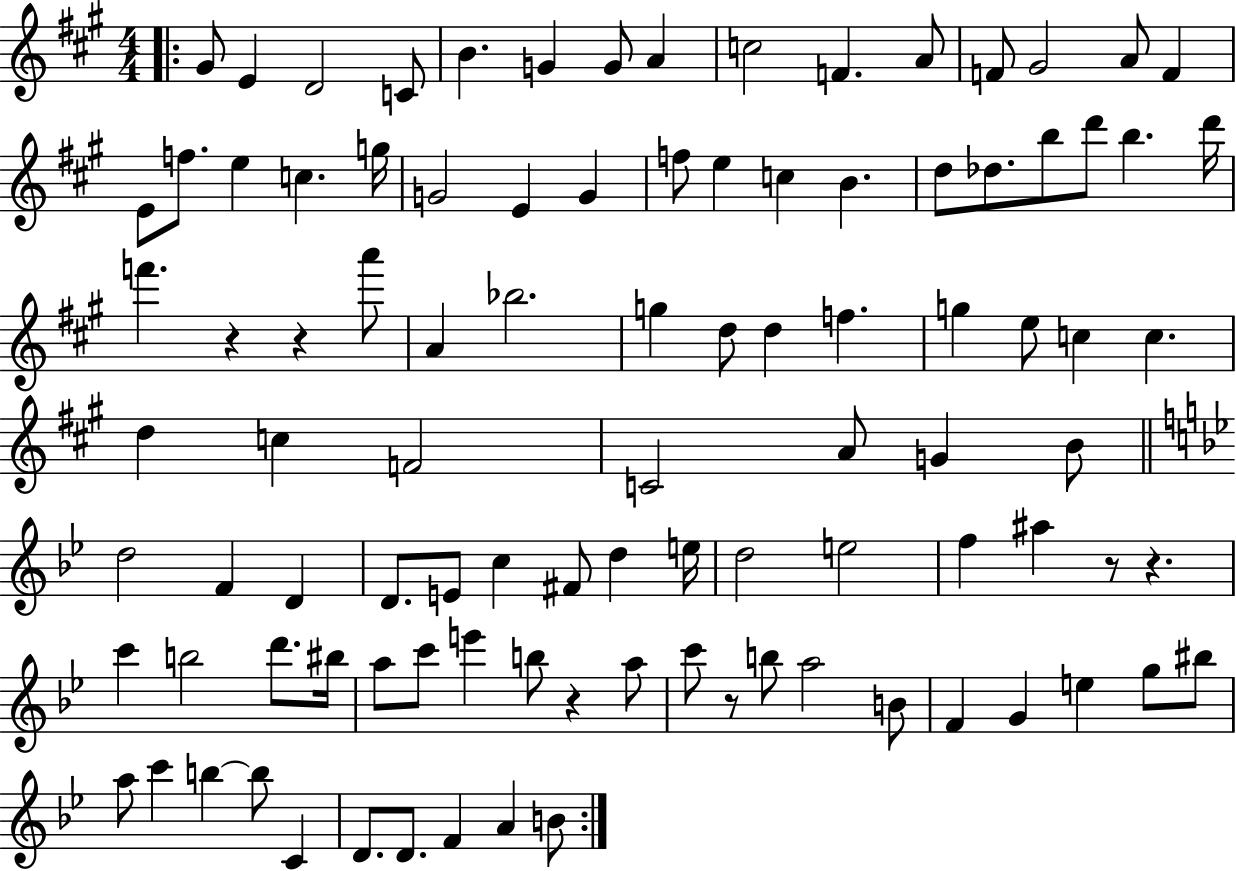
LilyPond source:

{
  \clef treble
  \numericTimeSignature
  \time 4/4
  \key a \major
  \repeat volta 2 { \bar ".|:" gis'8 e'4 d'2 c'8 | b'4. g'4 g'8 a'4 | c''2 f'4. a'8 | f'8 gis'2 a'8 f'4 | \break e'8 f''8. e''4 c''4. g''16 | g'2 e'4 g'4 | f''8 e''4 c''4 b'4. | d''8 des''8. b''8 d'''8 b''4. d'''16 | \break f'''4. r4 r4 a'''8 | a'4 bes''2. | g''4 d''8 d''4 f''4. | g''4 e''8 c''4 c''4. | \break d''4 c''4 f'2 | c'2 a'8 g'4 b'8 | \bar "||" \break \key g \minor d''2 f'4 d'4 | d'8. e'8 c''4 fis'8 d''4 e''16 | d''2 e''2 | f''4 ais''4 r8 r4. | \break c'''4 b''2 d'''8. bis''16 | a''8 c'''8 e'''4 b''8 r4 a''8 | c'''8 r8 b''8 a''2 b'8 | f'4 g'4 e''4 g''8 bis''8 | \break a''8 c'''4 b''4~ b''8 c'4 | d'8. d'8. f'4 a'4 b'8 | }
}